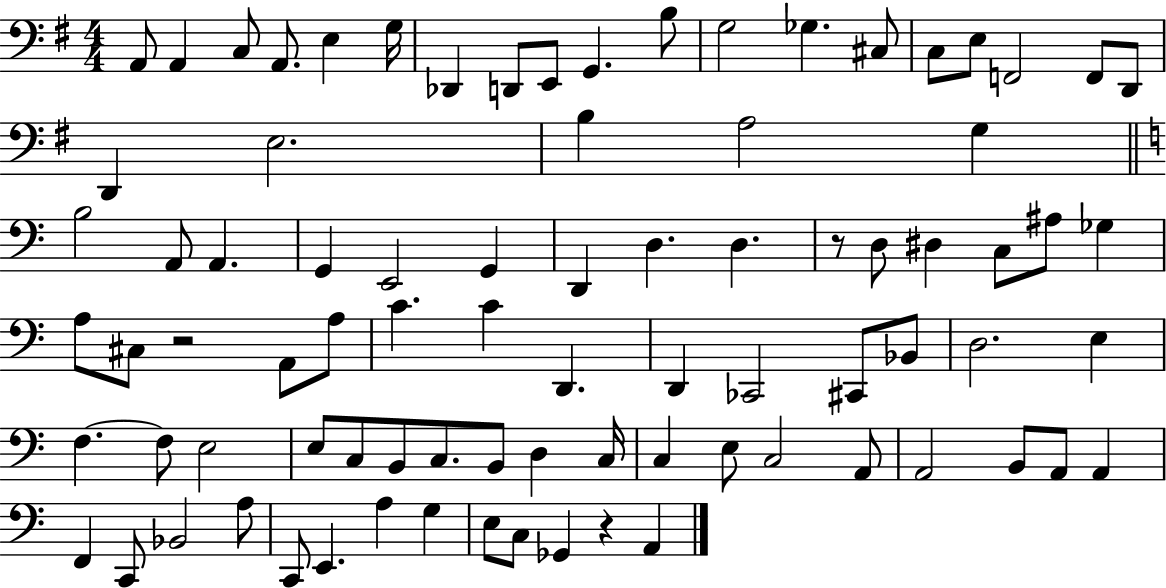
{
  \clef bass
  \numericTimeSignature
  \time 4/4
  \key g \major
  a,8 a,4 c8 a,8. e4 g16 | des,4 d,8 e,8 g,4. b8 | g2 ges4. cis8 | c8 e8 f,2 f,8 d,8 | \break d,4 e2. | b4 a2 g4 | \bar "||" \break \key a \minor b2 a,8 a,4. | g,4 e,2 g,4 | d,4 d4. d4. | r8 d8 dis4 c8 ais8 ges4 | \break a8 cis8 r2 a,8 a8 | c'4. c'4 d,4. | d,4 ces,2 cis,8 bes,8 | d2. e4 | \break f4.~ f8 e2 | e8 c8 b,8 c8. b,8 d4 c16 | c4 e8 c2 a,8 | a,2 b,8 a,8 a,4 | \break f,4 c,8 bes,2 a8 | c,8 e,4. a4 g4 | e8 c8 ges,4 r4 a,4 | \bar "|."
}